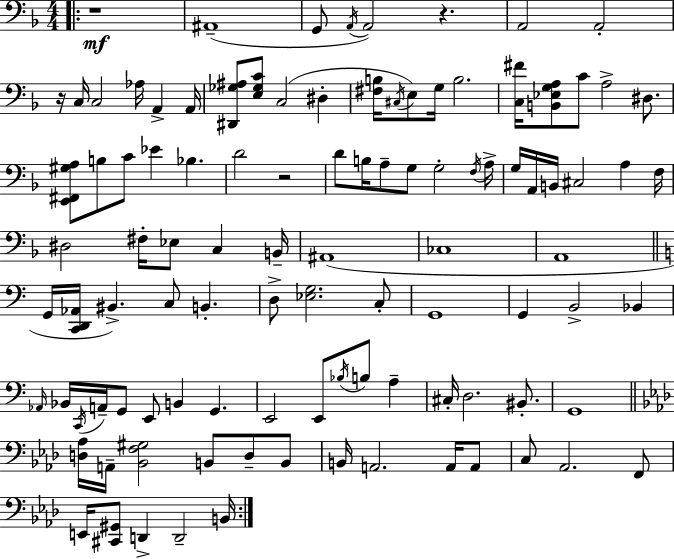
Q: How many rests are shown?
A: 4